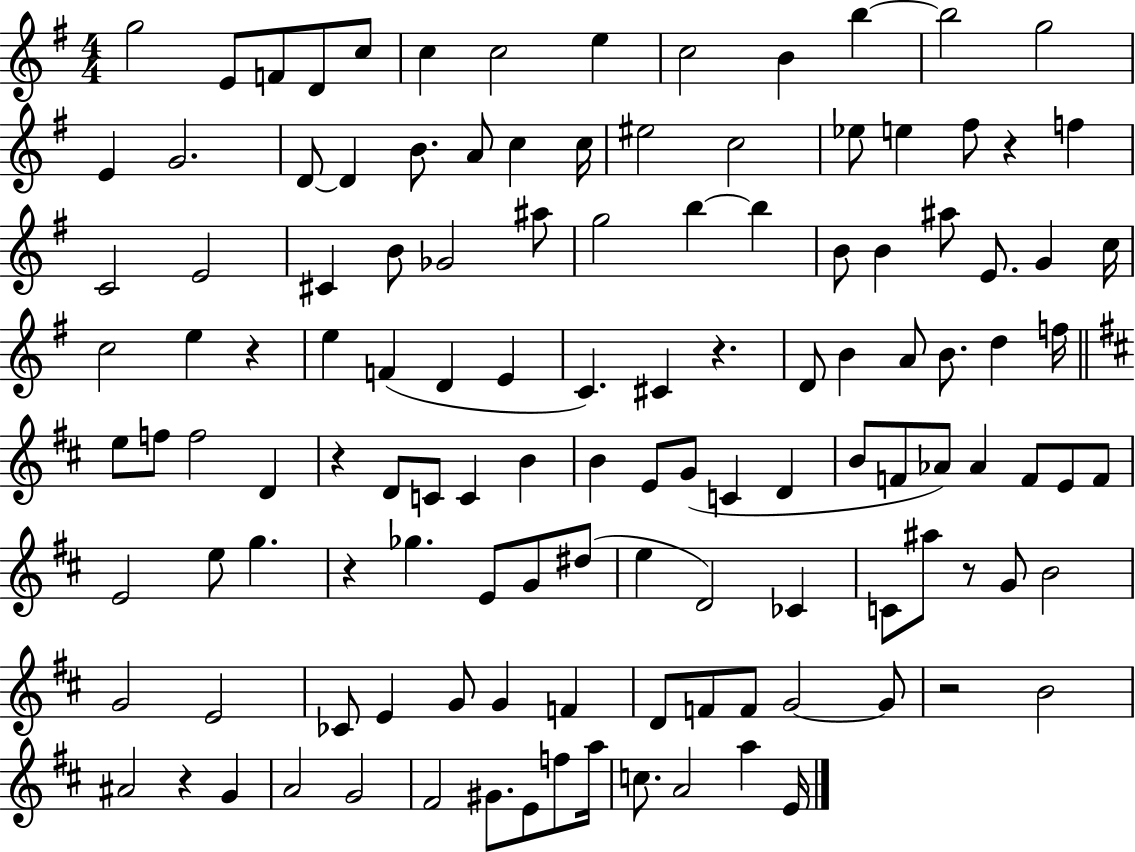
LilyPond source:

{
  \clef treble
  \numericTimeSignature
  \time 4/4
  \key g \major
  g''2 e'8 f'8 d'8 c''8 | c''4 c''2 e''4 | c''2 b'4 b''4~ | b''2 g''2 | \break e'4 g'2. | d'8~ d'4 b'8. a'8 c''4 c''16 | eis''2 c''2 | ees''8 e''4 fis''8 r4 f''4 | \break c'2 e'2 | cis'4 b'8 ges'2 ais''8 | g''2 b''4~ b''4 | b'8 b'4 ais''8 e'8. g'4 c''16 | \break c''2 e''4 r4 | e''4 f'4( d'4 e'4 | c'4.) cis'4 r4. | d'8 b'4 a'8 b'8. d''4 f''16 | \break \bar "||" \break \key b \minor e''8 f''8 f''2 d'4 | r4 d'8 c'8 c'4 b'4 | b'4 e'8 g'8( c'4 d'4 | b'8 f'8 aes'8) aes'4 f'8 e'8 f'8 | \break e'2 e''8 g''4. | r4 ges''4. e'8 g'8 dis''8( | e''4 d'2) ces'4 | c'8 ais''8 r8 g'8 b'2 | \break g'2 e'2 | ces'8 e'4 g'8 g'4 f'4 | d'8 f'8 f'8 g'2~ g'8 | r2 b'2 | \break ais'2 r4 g'4 | a'2 g'2 | fis'2 gis'8. e'8 f''8 a''16 | c''8. a'2 a''4 e'16 | \break \bar "|."
}